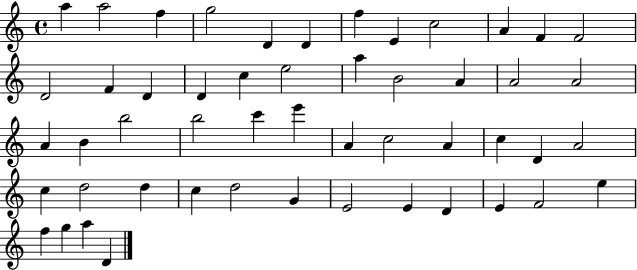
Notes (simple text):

A5/q A5/h F5/q G5/h D4/q D4/q F5/q E4/q C5/h A4/q F4/q F4/h D4/h F4/q D4/q D4/q C5/q E5/h A5/q B4/h A4/q A4/h A4/h A4/q B4/q B5/h B5/h C6/q E6/q A4/q C5/h A4/q C5/q D4/q A4/h C5/q D5/h D5/q C5/q D5/h G4/q E4/h E4/q D4/q E4/q F4/h E5/q F5/q G5/q A5/q D4/q